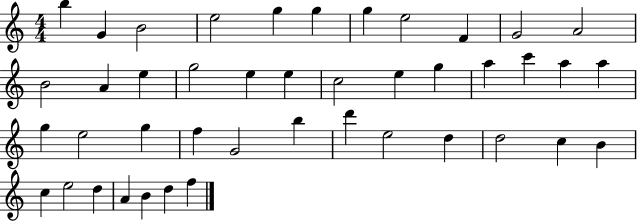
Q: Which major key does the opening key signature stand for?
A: C major